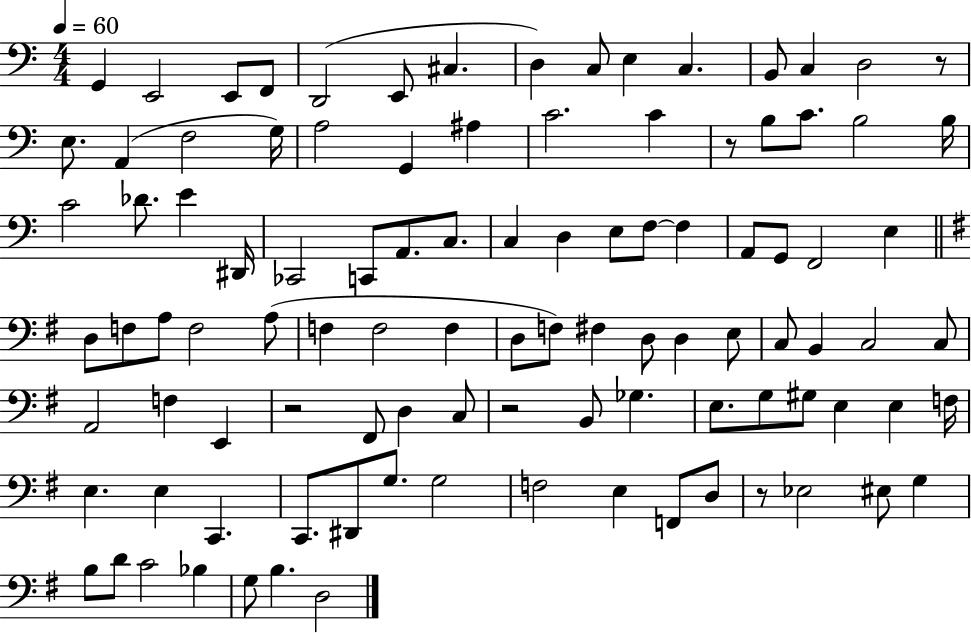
{
  \clef bass
  \numericTimeSignature
  \time 4/4
  \key c \major
  \tempo 4 = 60
  g,4 e,2 e,8 f,8 | d,2( e,8 cis4. | d4) c8 e4 c4. | b,8 c4 d2 r8 | \break e8. a,4( f2 g16) | a2 g,4 ais4 | c'2. c'4 | r8 b8 c'8. b2 b16 | \break c'2 des'8. e'4 dis,16 | ces,2 c,8 a,8. c8. | c4 d4 e8 f8~ f4 | a,8 g,8 f,2 e4 | \break \bar "||" \break \key g \major d8 f8 a8 f2 a8( | f4 f2 f4 | d8 f8) fis4 d8 d4 e8 | c8 b,4 c2 c8 | \break a,2 f4 e,4 | r2 fis,8 d4 c8 | r2 b,8 ges4. | e8. g8 gis8 e4 e4 f16 | \break e4. e4 c,4. | c,8. dis,8 g8. g2 | f2 e4 f,8 d8 | r8 ees2 eis8 g4 | \break b8 d'8 c'2 bes4 | g8 b4. d2 | \bar "|."
}